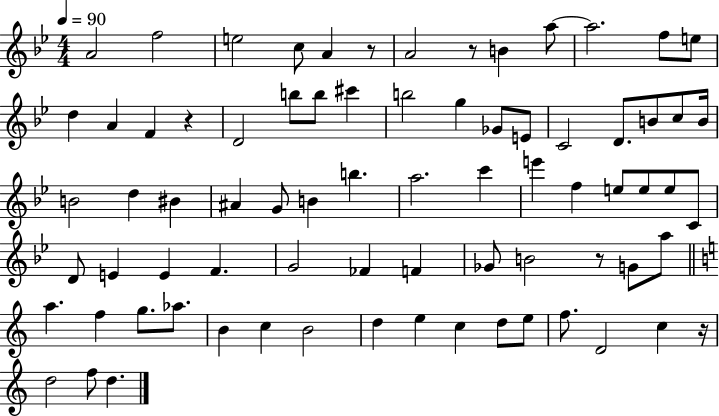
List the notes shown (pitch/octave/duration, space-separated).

A4/h F5/h E5/h C5/e A4/q R/e A4/h R/e B4/q A5/e A5/h. F5/e E5/e D5/q A4/q F4/q R/q D4/h B5/e B5/e C#6/q B5/h G5/q Gb4/e E4/e C4/h D4/e. B4/e C5/e B4/s B4/h D5/q B#4/q A#4/q G4/e B4/q B5/q. A5/h. C6/q E6/q F5/q E5/e E5/e E5/e C4/e D4/e E4/q E4/q F4/q. G4/h Fb4/q F4/q Gb4/e B4/h R/e G4/e A5/e A5/q. F5/q G5/e. Ab5/e. B4/q C5/q B4/h D5/q E5/q C5/q D5/e E5/e F5/e. D4/h C5/q R/s D5/h F5/e D5/q.